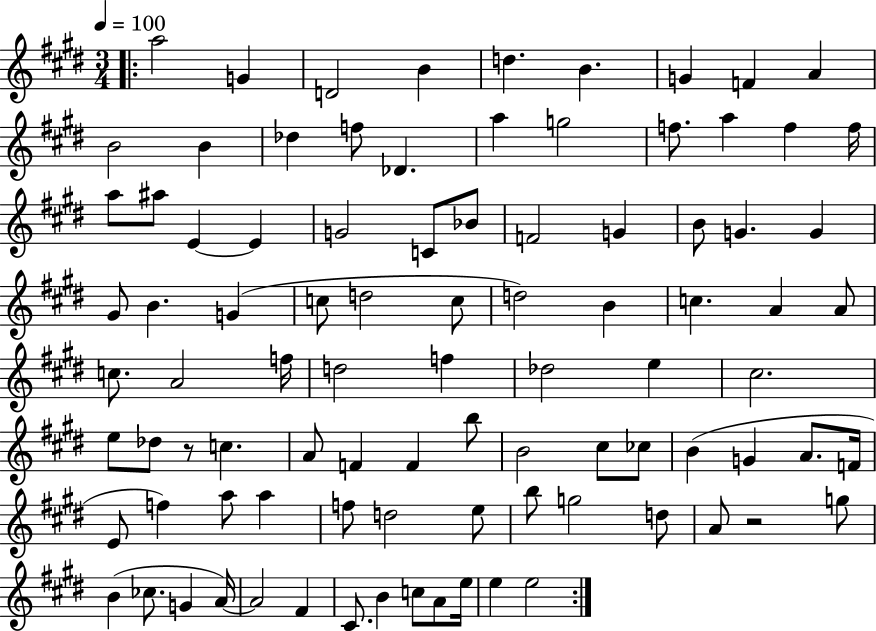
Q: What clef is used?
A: treble